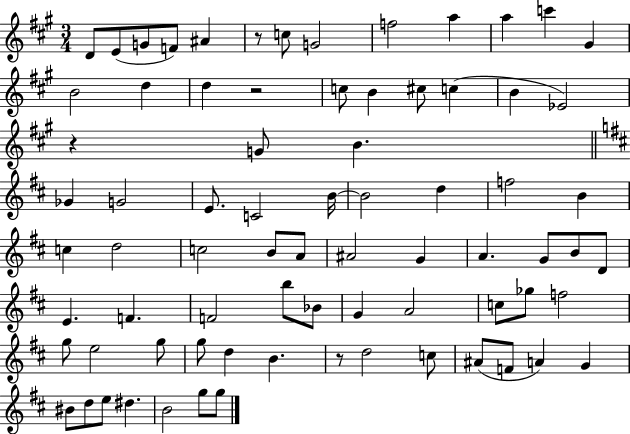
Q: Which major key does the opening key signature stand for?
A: A major